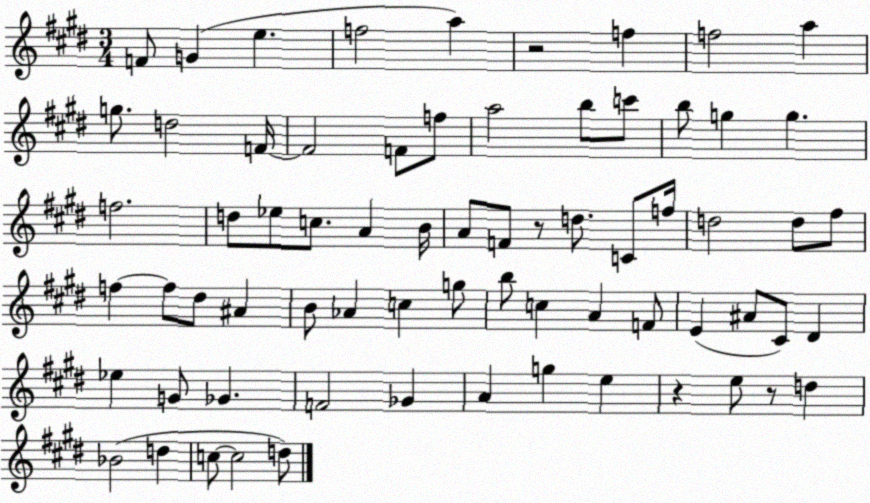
X:1
T:
M:3/4
L:1/8
K:E
=F (=G2 e3 | =f4 a2) | z4 =f2 | =f4 a2 |
=g3/2 =d4 =F/2- | =F4 =F =f | a4 b =c' | b =g2 =g3 |
=f6 | =d _e =c3/2 A2 B/2 | A =F z =d3/2 =C =f/2 | =d4 =d f |
=f2- =f d ^A2 | B _A2 =c2 =g | b =c2 A2 =F | (E2 ^A C) D2 |
_e2 =G _G3 | =F4 _G2 | A2 =g2 e2 | z2 e z =d2 |
(_B4 =d2 | =c- =c4 =d) |]